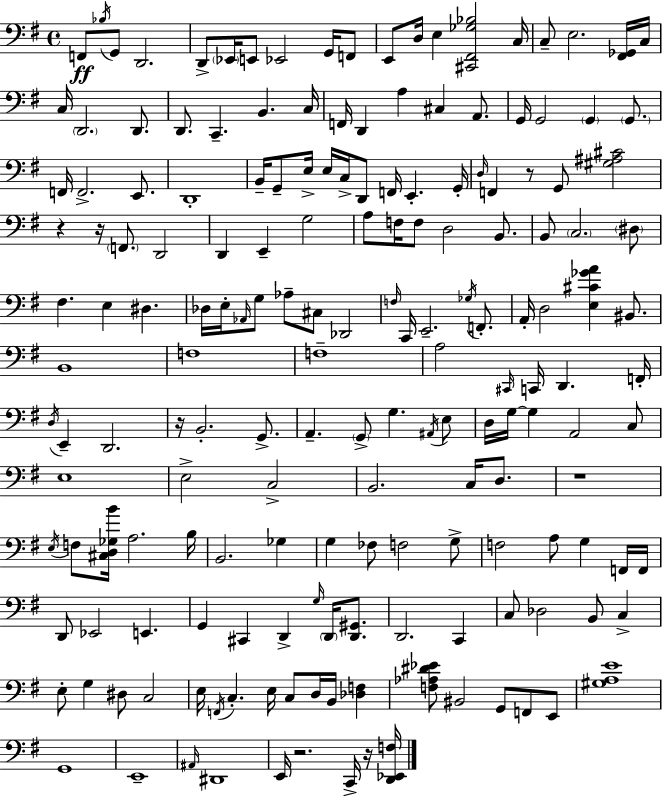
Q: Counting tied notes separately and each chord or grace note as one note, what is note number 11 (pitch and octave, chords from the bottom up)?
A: E2